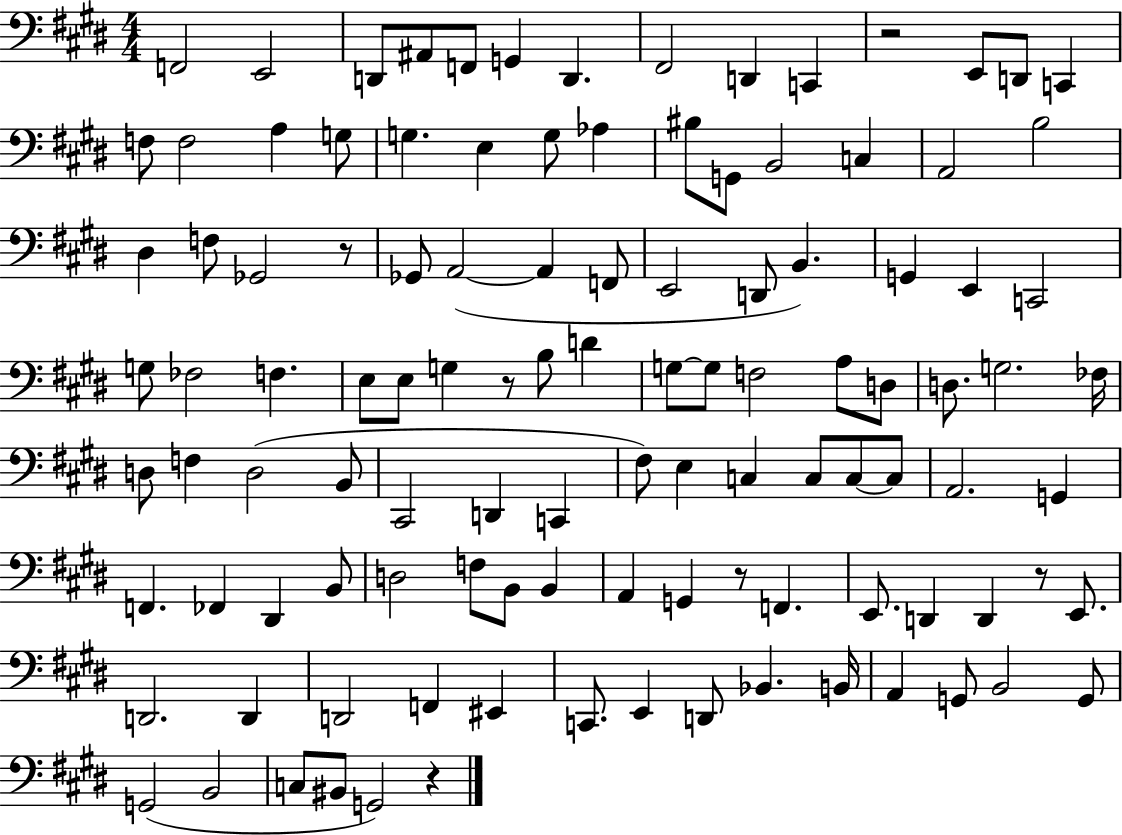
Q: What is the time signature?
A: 4/4